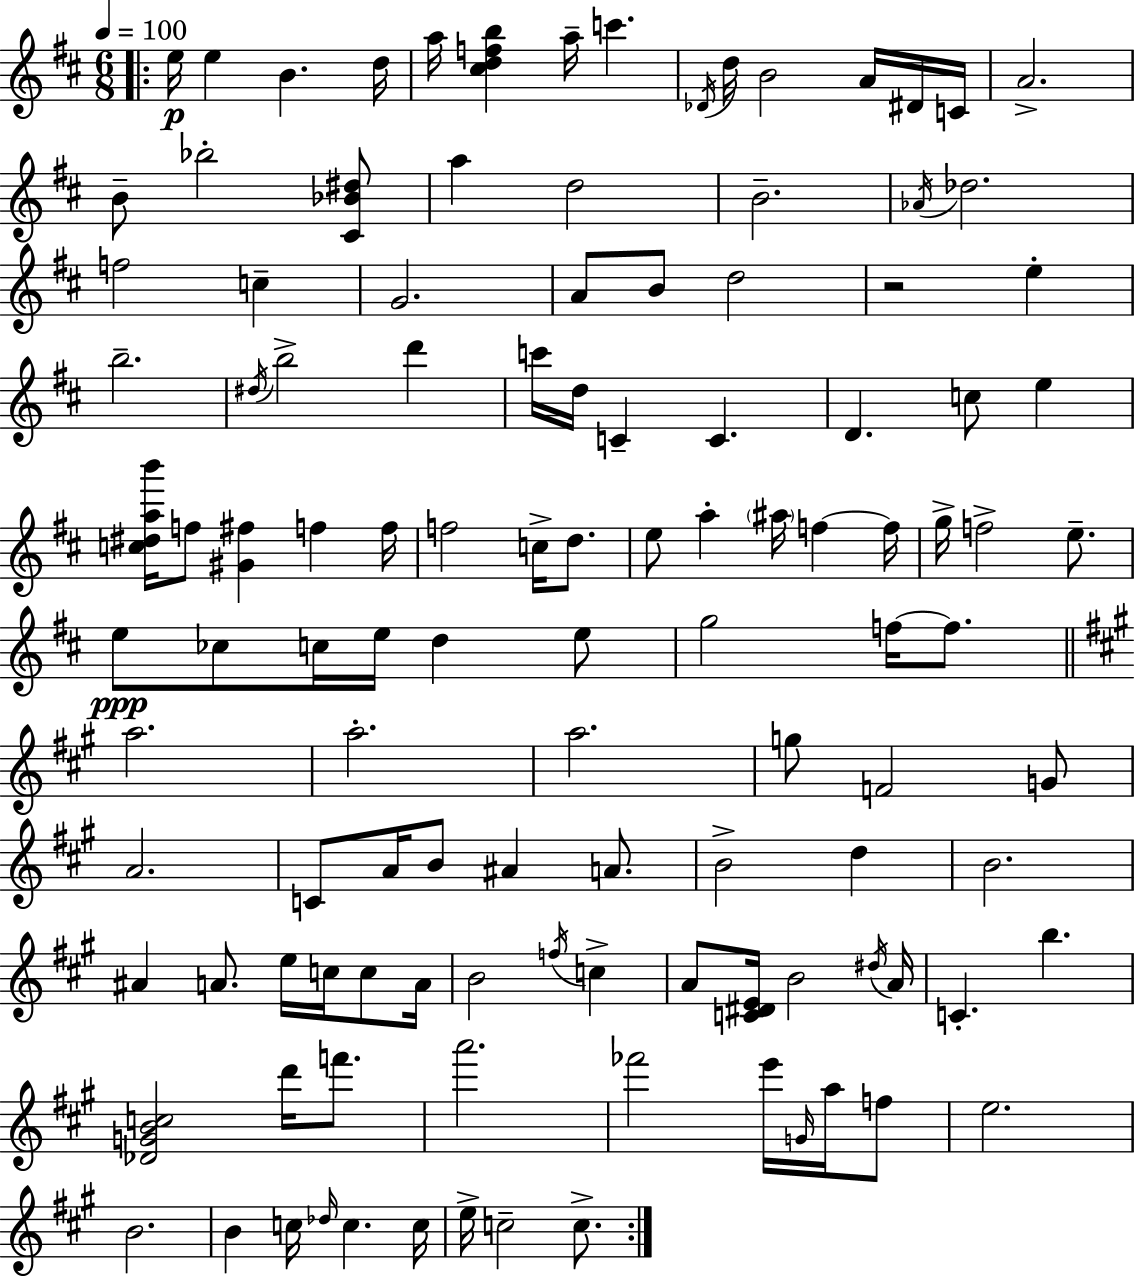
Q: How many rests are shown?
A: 1